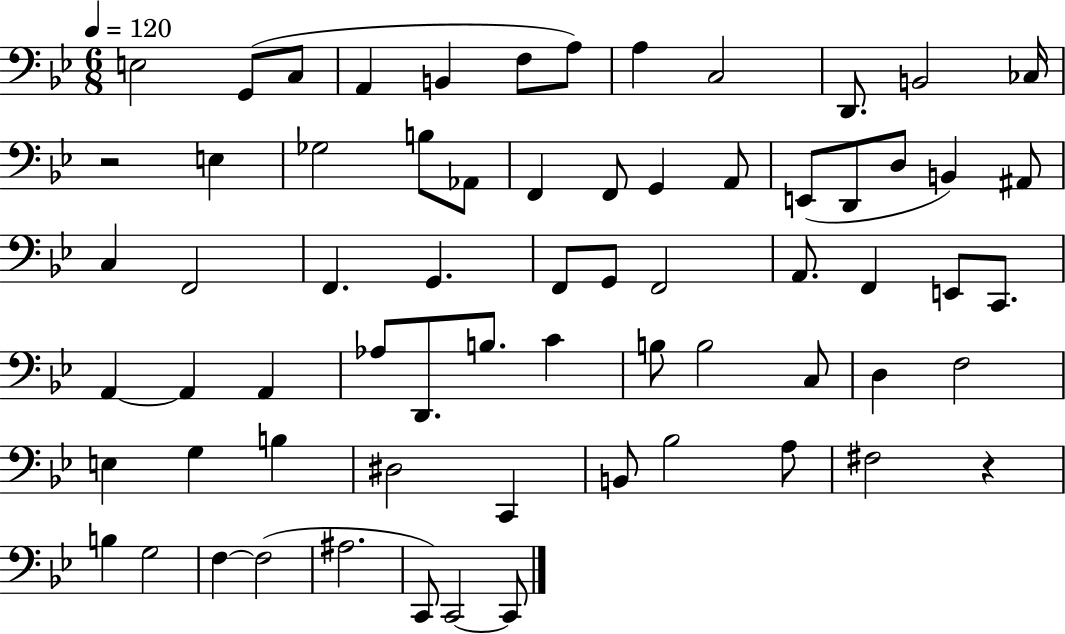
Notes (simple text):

E3/h G2/e C3/e A2/q B2/q F3/e A3/e A3/q C3/h D2/e. B2/h Cb3/s R/h E3/q Gb3/h B3/e Ab2/e F2/q F2/e G2/q A2/e E2/e D2/e D3/e B2/q A#2/e C3/q F2/h F2/q. G2/q. F2/e G2/e F2/h A2/e. F2/q E2/e C2/e. A2/q A2/q A2/q Ab3/e D2/e. B3/e. C4/q B3/e B3/h C3/e D3/q F3/h E3/q G3/q B3/q D#3/h C2/q B2/e Bb3/h A3/e F#3/h R/q B3/q G3/h F3/q F3/h A#3/h. C2/e C2/h C2/e